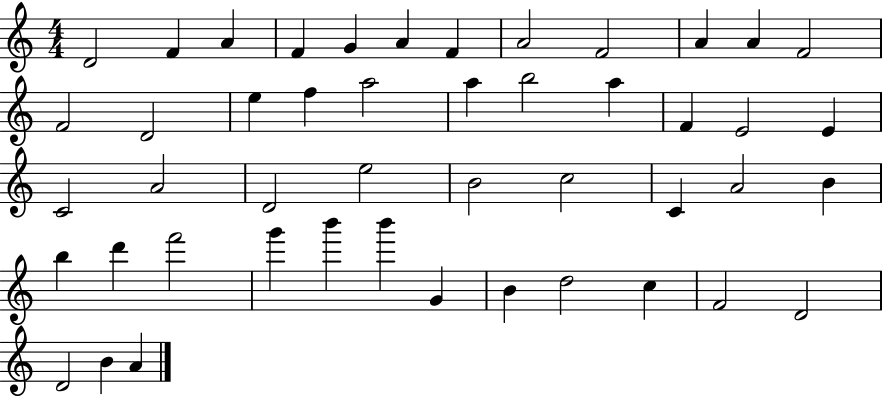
D4/h F4/q A4/q F4/q G4/q A4/q F4/q A4/h F4/h A4/q A4/q F4/h F4/h D4/h E5/q F5/q A5/h A5/q B5/h A5/q F4/q E4/h E4/q C4/h A4/h D4/h E5/h B4/h C5/h C4/q A4/h B4/q B5/q D6/q F6/h G6/q B6/q B6/q G4/q B4/q D5/h C5/q F4/h D4/h D4/h B4/q A4/q